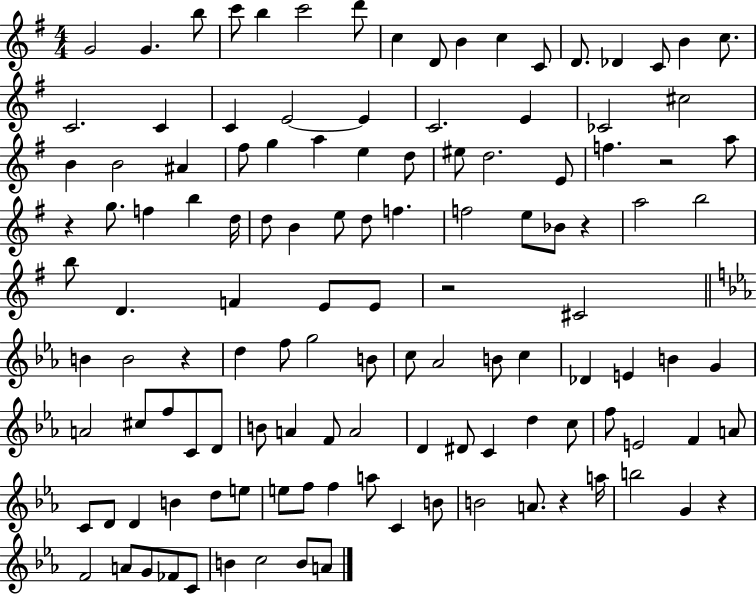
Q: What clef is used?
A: treble